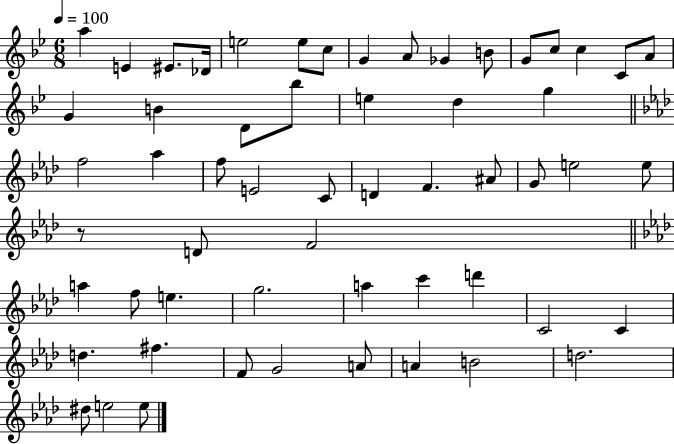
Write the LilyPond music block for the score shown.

{
  \clef treble
  \numericTimeSignature
  \time 6/8
  \key bes \major
  \tempo 4 = 100
  a''4 e'4 eis'8. des'16 | e''2 e''8 c''8 | g'4 a'8 ges'4 b'8 | g'8 c''8 c''4 c'8 a'8 | \break g'4 b'4 d'8 bes''8 | e''4 d''4 g''4 | \bar "||" \break \key f \minor f''2 aes''4 | f''8 e'2 c'8 | d'4 f'4. ais'8 | g'8 e''2 e''8 | \break r8 d'8 f'2 | \bar "||" \break \key f \minor a''4 f''8 e''4. | g''2. | a''4 c'''4 d'''4 | c'2 c'4 | \break d''4. fis''4. | f'8 g'2 a'8 | a'4 b'2 | d''2. | \break dis''8 e''2 e''8 | \bar "|."
}